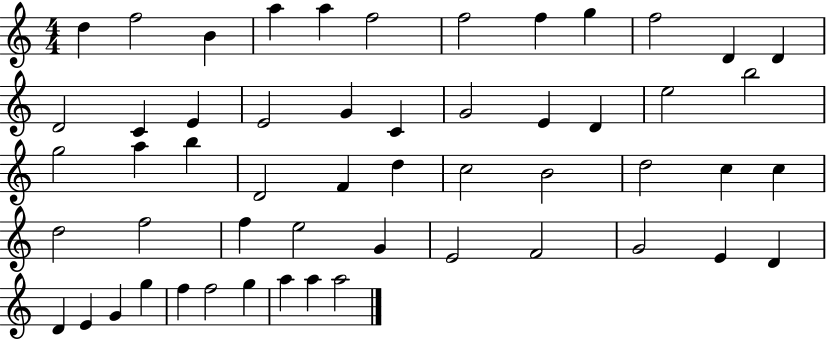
{
  \clef treble
  \numericTimeSignature
  \time 4/4
  \key c \major
  d''4 f''2 b'4 | a''4 a''4 f''2 | f''2 f''4 g''4 | f''2 d'4 d'4 | \break d'2 c'4 e'4 | e'2 g'4 c'4 | g'2 e'4 d'4 | e''2 b''2 | \break g''2 a''4 b''4 | d'2 f'4 d''4 | c''2 b'2 | d''2 c''4 c''4 | \break d''2 f''2 | f''4 e''2 g'4 | e'2 f'2 | g'2 e'4 d'4 | \break d'4 e'4 g'4 g''4 | f''4 f''2 g''4 | a''4 a''4 a''2 | \bar "|."
}